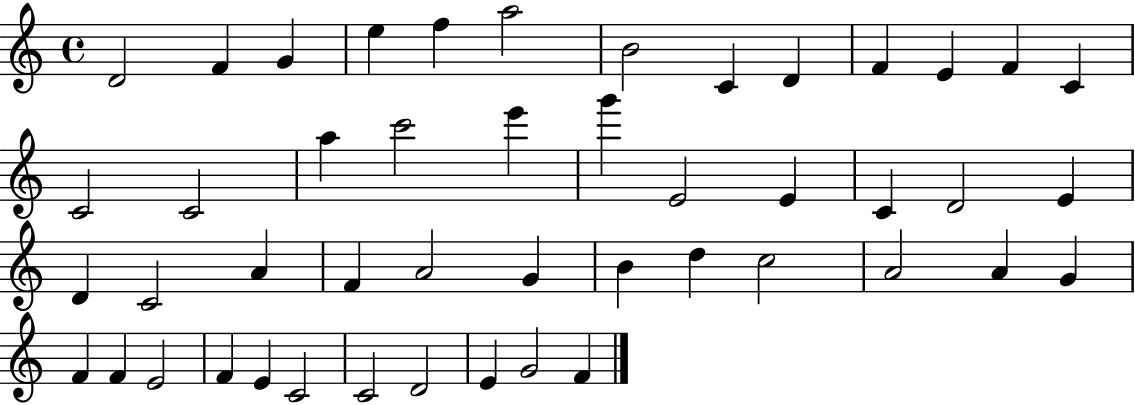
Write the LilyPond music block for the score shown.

{
  \clef treble
  \time 4/4
  \defaultTimeSignature
  \key c \major
  d'2 f'4 g'4 | e''4 f''4 a''2 | b'2 c'4 d'4 | f'4 e'4 f'4 c'4 | \break c'2 c'2 | a''4 c'''2 e'''4 | g'''4 e'2 e'4 | c'4 d'2 e'4 | \break d'4 c'2 a'4 | f'4 a'2 g'4 | b'4 d''4 c''2 | a'2 a'4 g'4 | \break f'4 f'4 e'2 | f'4 e'4 c'2 | c'2 d'2 | e'4 g'2 f'4 | \break \bar "|."
}